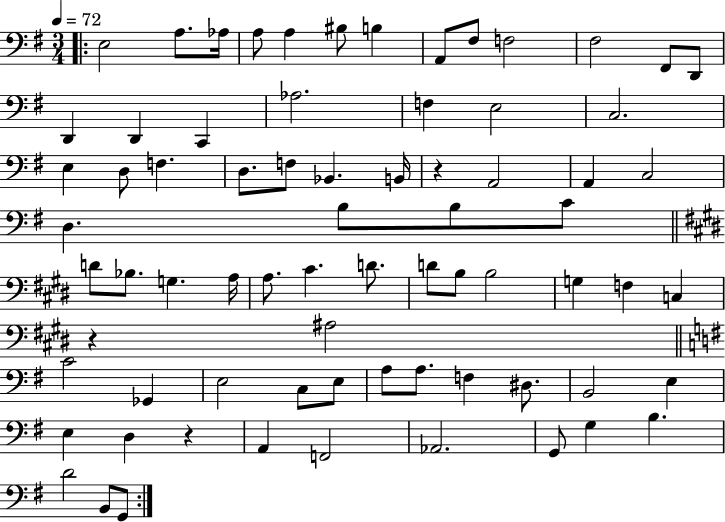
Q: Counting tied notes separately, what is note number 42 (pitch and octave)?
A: D4